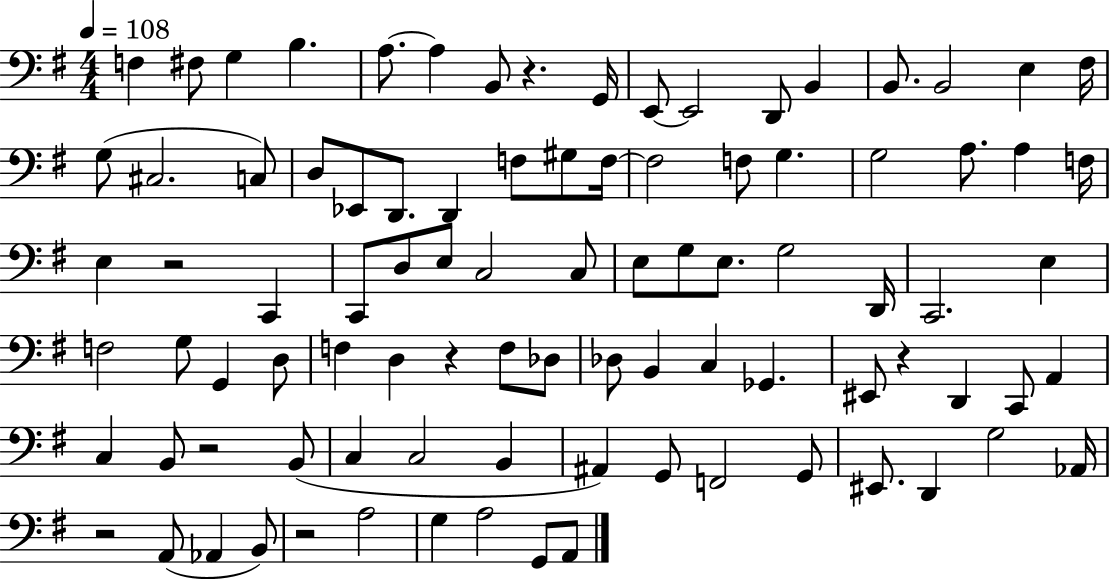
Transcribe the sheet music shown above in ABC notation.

X:1
T:
M:4/4
L:1/8
Q:1/4=108
K:G clef=bass
=F,2 ^F, G,2 B,3 | A,3/2- A,2 B,, z3 G,,/2 | E,,- E,,4 D,, B,,2 | B,,3/2 B,,4 E,2 F,/2 |
(G, ^C,6 =C,) | D, _E,, D,,3/2 D,,2 =F, ^G, =F,/2- | =F,4 =F, G,3 | G,4 A,3/2 A,2 =F,/2 |
E,2 z4 C,,2 | C,, D, E, C,4 C, | E, G, E,3/2 G,4 D,,/2 | C,,6 E,2 |
=F,4 G, G,,2 D, | =F,2 D,2 z2 =F, _D, | _D, B,,2 C,2 _G,,3 | ^E,, z2 D,,2 C,, A,,2 |
C,2 B,, z4 (B,, | C,2 C,4 B,,2 | ^A,,2) G,, =F,,4 G,, | ^E,,3/2 D,,2 G,4 _A,,/2 |
z4 (A,, _A,,2 B,,) | z4 A,4 | G,2 A,4 G,, A,, |]